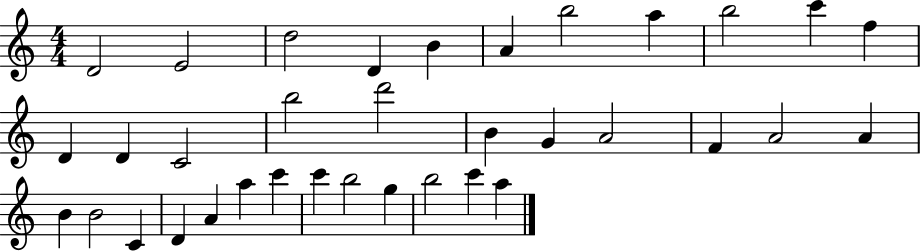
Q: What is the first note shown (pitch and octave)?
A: D4